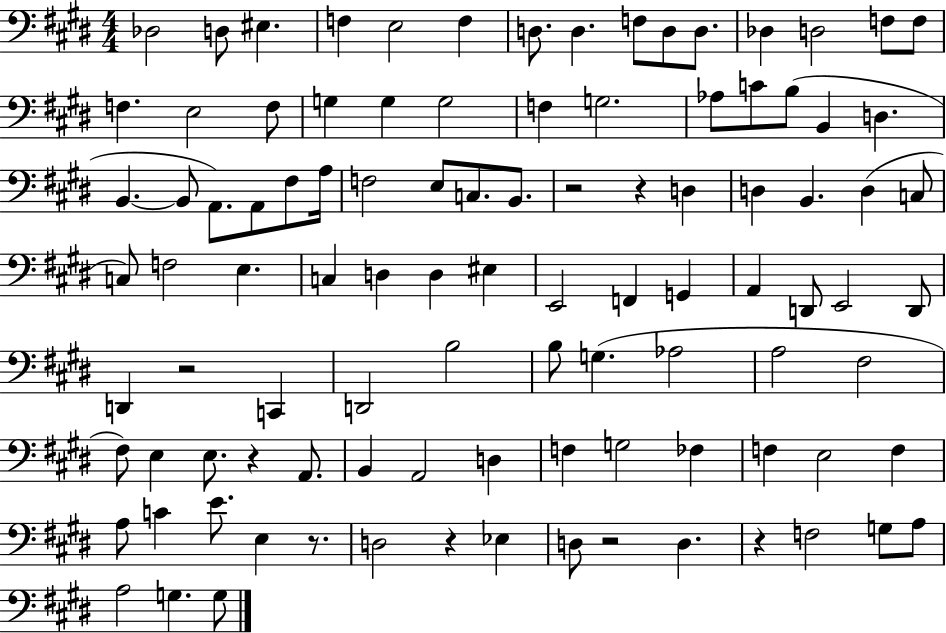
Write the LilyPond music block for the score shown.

{
  \clef bass
  \numericTimeSignature
  \time 4/4
  \key e \major
  des2 d8 eis4. | f4 e2 f4 | d8. d4. f8 d8 d8. | des4 d2 f8 f8 | \break f4. e2 f8 | g4 g4 g2 | f4 g2. | aes8 c'8 b8( b,4 d4. | \break b,4.~ b,8 a,8.) a,8 fis8 a16 | f2 e8 c8. b,8. | r2 r4 d4 | d4 b,4. d4( c8 | \break c8) f2 e4. | c4 d4 d4 eis4 | e,2 f,4 g,4 | a,4 d,8 e,2 d,8 | \break d,4 r2 c,4 | d,2 b2 | b8 g4.( aes2 | a2 fis2 | \break fis8) e4 e8. r4 a,8. | b,4 a,2 d4 | f4 g2 fes4 | f4 e2 f4 | \break a8 c'4 e'8. e4 r8. | d2 r4 ees4 | d8 r2 d4. | r4 f2 g8 a8 | \break a2 g4. g8 | \bar "|."
}